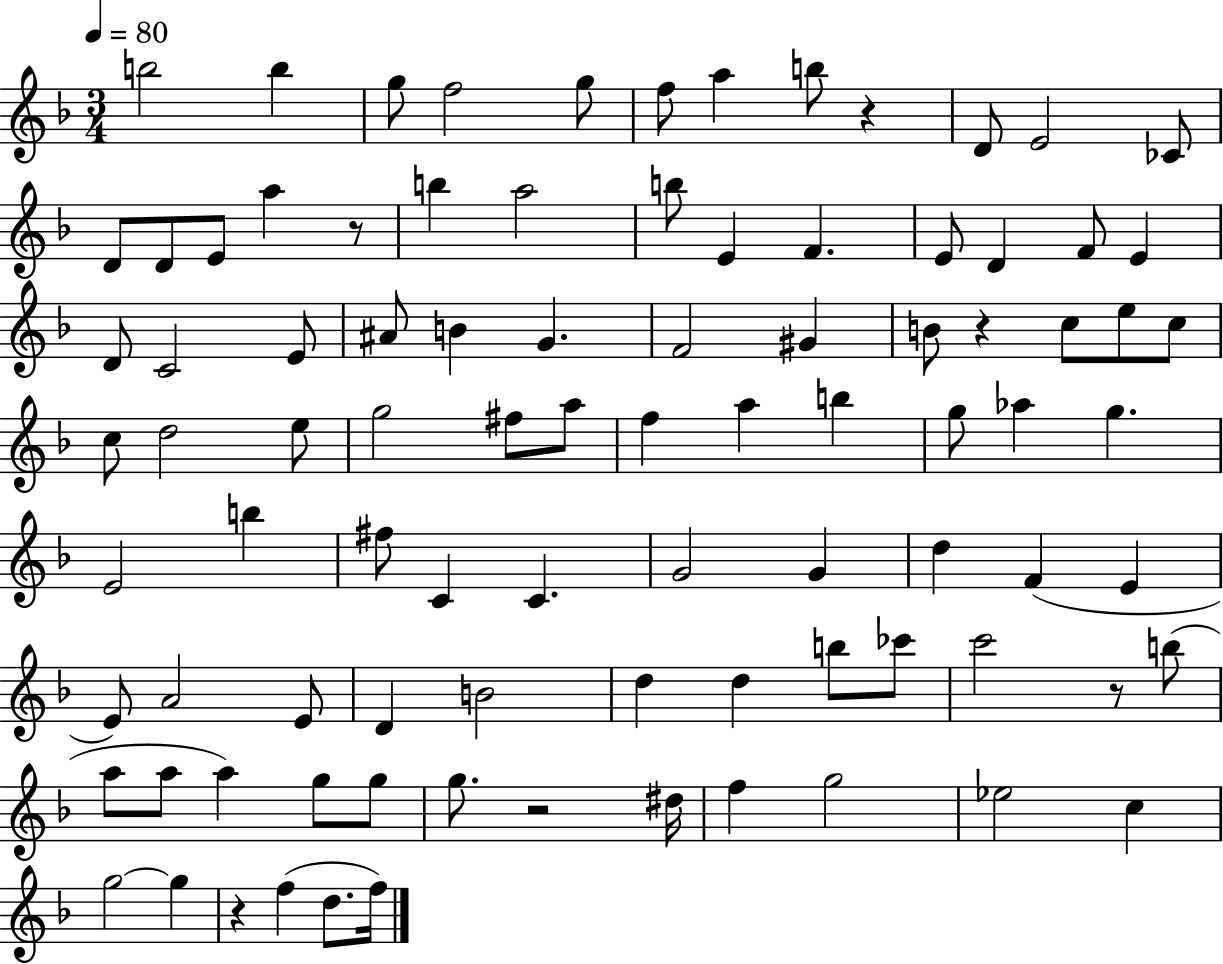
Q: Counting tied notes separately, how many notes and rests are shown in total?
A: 91